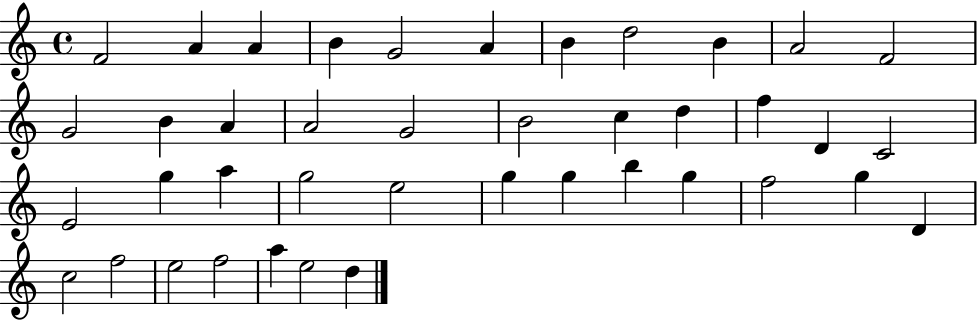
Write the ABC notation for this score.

X:1
T:
M:C
L:1/8
K:C
F4 A2 A2 | B2 G4 A2 | B2 d4 B2 | A4 F4 |
G4 B2 A2 | A4 G4 | B4 c2 d2 | f2 D2 C4 |
E4 g2 a2 | g4 e4 | g2 g2 b2 g2 | f4 g2 D2 |
c4 f4 | e4 f4 | a2 e4 d2 |]